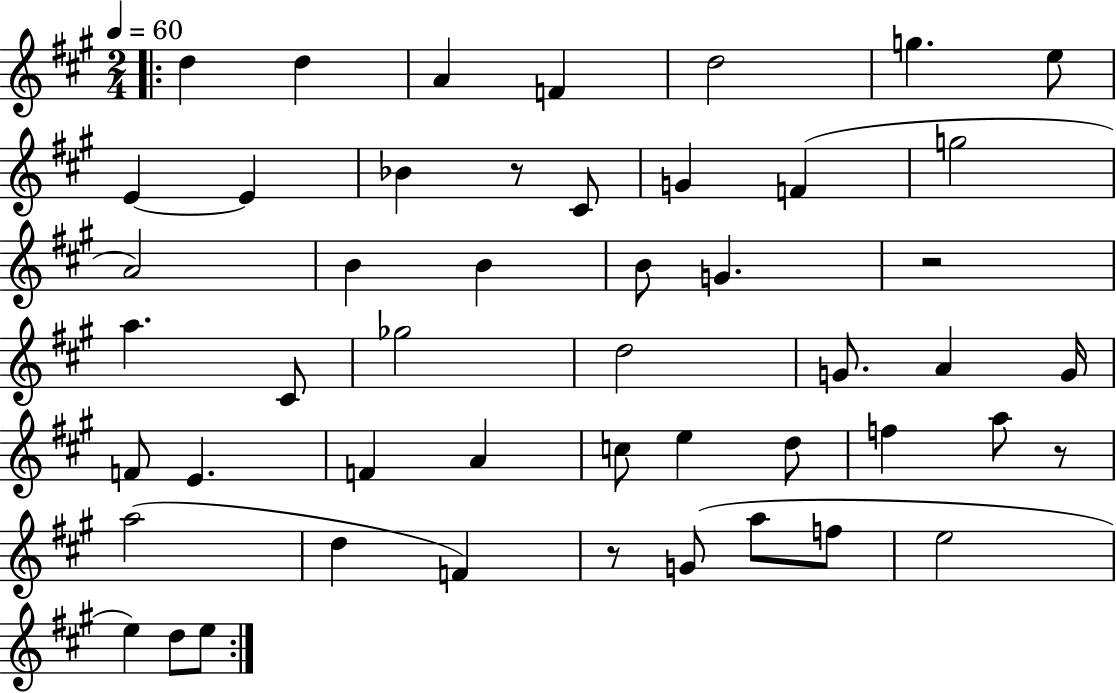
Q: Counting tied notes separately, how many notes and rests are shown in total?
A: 49